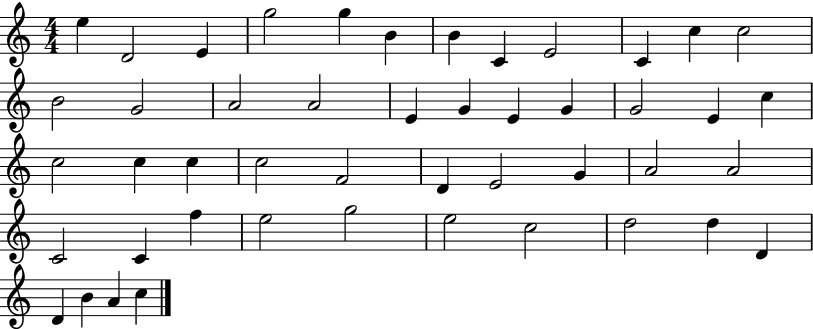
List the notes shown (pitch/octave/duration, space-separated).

E5/q D4/h E4/q G5/h G5/q B4/q B4/q C4/q E4/h C4/q C5/q C5/h B4/h G4/h A4/h A4/h E4/q G4/q E4/q G4/q G4/h E4/q C5/q C5/h C5/q C5/q C5/h F4/h D4/q E4/h G4/q A4/h A4/h C4/h C4/q F5/q E5/h G5/h E5/h C5/h D5/h D5/q D4/q D4/q B4/q A4/q C5/q